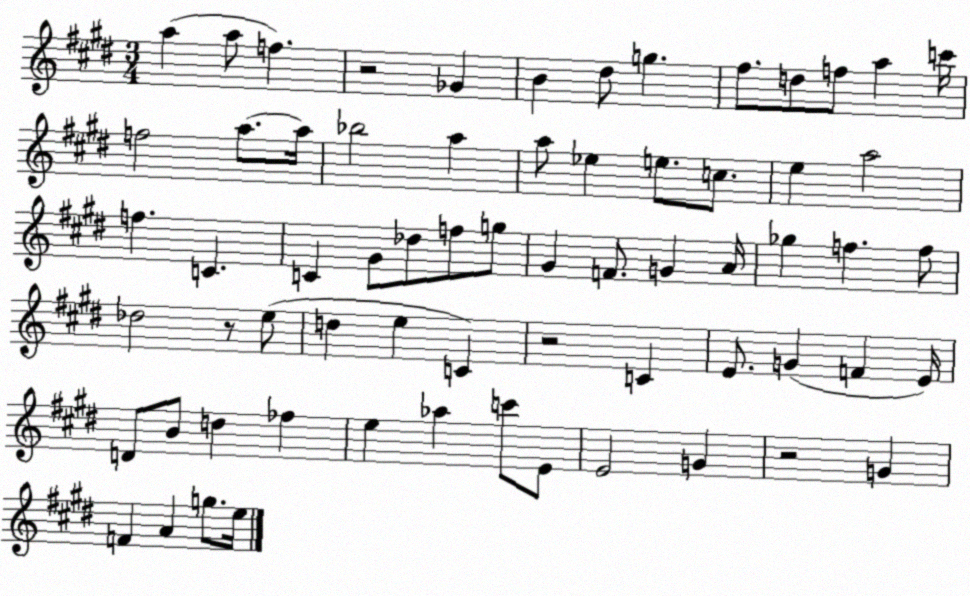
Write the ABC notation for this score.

X:1
T:
M:3/4
L:1/8
K:E
(a2 a =f3) | z4 _G2 | B2 d =g3 | f3/2 =d =f a2 =c'/2 |
=f4 a3/2- a/2 | _b4 a2 | a _e2 =e3/2 =c3/2 | e2 a4 |
=f3 =C3 | =C2 G _d =f =g | G2 =F3/2 =G2 A/2 | _g2 =f3 =f |
_d4 z (e | =d2 e2 =C2) | z4 =C2 | E3/2 (=G2 =F2 E/2) |
=D B =d2 _f2 | e2 _a2 =c' E | E4 =G2 | z4 =G2 |
=F2 A2 =g3/2 e/2 |]